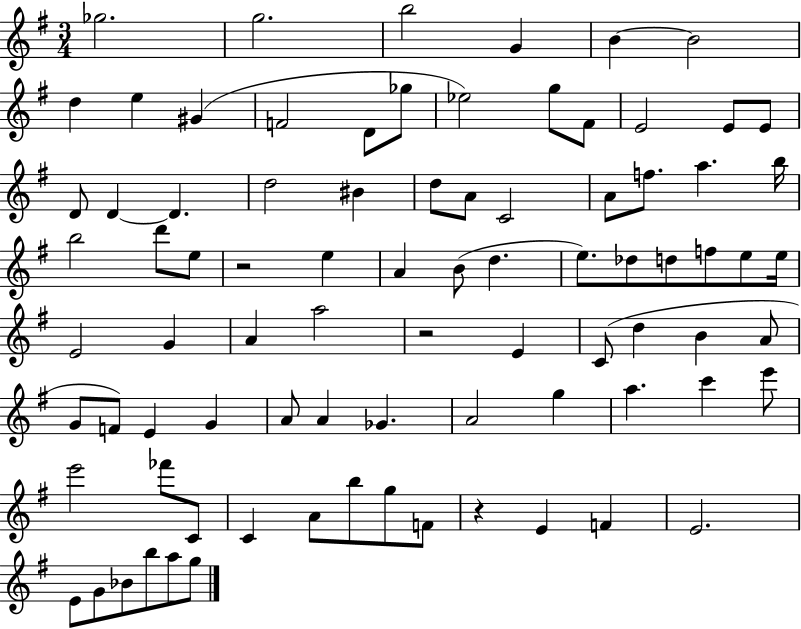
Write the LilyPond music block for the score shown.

{
  \clef treble
  \numericTimeSignature
  \time 3/4
  \key g \major
  ges''2. | g''2. | b''2 g'4 | b'4~ b'2 | \break d''4 e''4 gis'4( | f'2 d'8 ges''8 | ees''2) g''8 fis'8 | e'2 e'8 e'8 | \break d'8 d'4~ d'4. | d''2 bis'4 | d''8 a'8 c'2 | a'8 f''8. a''4. b''16 | \break b''2 d'''8 e''8 | r2 e''4 | a'4 b'8( d''4. | e''8.) des''8 d''8 f''8 e''8 e''16 | \break e'2 g'4 | a'4 a''2 | r2 e'4 | c'8( d''4 b'4 a'8 | \break g'8 f'8) e'4 g'4 | a'8 a'4 ges'4. | a'2 g''4 | a''4. c'''4 e'''8 | \break e'''2 fes'''8 c'8 | c'4 a'8 b''8 g''8 f'8 | r4 e'4 f'4 | e'2. | \break e'8 g'8 bes'8 b''8 a''8 g''8 | \bar "|."
}